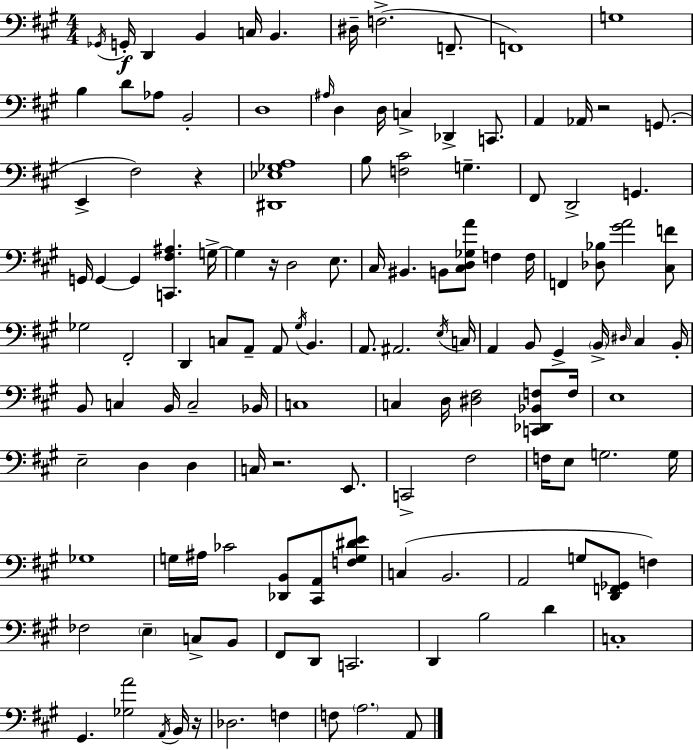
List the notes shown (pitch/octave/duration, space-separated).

{Gb2/s} G2/s D2/q B2/q C3/s B2/q. D#3/s F3/h. F2/e. F2/w G3/w B3/q D4/e Ab3/e B2/h D3/w {A#3/s} D3/q D3/s C3/q Db2/q C2/e. A2/q Ab2/s R/h G2/e. E2/q F#3/h R/q [D#2,Eb3,Gb3,A3]/w B3/e [F3,C#4]/h G3/q. F#2/e D2/h G2/q. G2/s G2/q G2/q [C2,F#3,A#3]/q. G3/s G3/q R/s D3/h E3/e. C#3/s B#2/q. B2/e [C#3,D3,Gb3,A4]/e F3/q F3/s F2/q [Db3,Bb3]/e [G#4,A4]/h [C#3,F4]/e Gb3/h F#2/h D2/q C3/e A2/e A2/e {G#3/s} B2/q. A2/e. A#2/h. {E3/s} C3/s A2/q B2/e G#2/q B2/s {D#3/s} C#3/q B2/s B2/e C3/q B2/s C3/h Bb2/s C3/w C3/q D3/s [D#3,F#3]/h [C2,Db2,Bb2,F3]/e F3/s E3/w E3/h D3/q D3/q C3/s R/h. E2/e. C2/h F#3/h F3/s E3/e G3/h. G3/s Gb3/w G3/s A#3/s Cb4/h [Db2,B2]/e [C#2,A2]/e [F3,G3,D#4,E4]/e C3/q B2/h. A2/h G3/e [D2,F2,Gb2]/e F3/q Fb3/h E3/q C3/e B2/e F#2/e D2/e C2/h. D2/q B3/h D4/q C3/w G#2/q. [Gb3,A4]/h {A2/s} B2/s R/s Db3/h. F3/q F3/e A3/h. A2/e